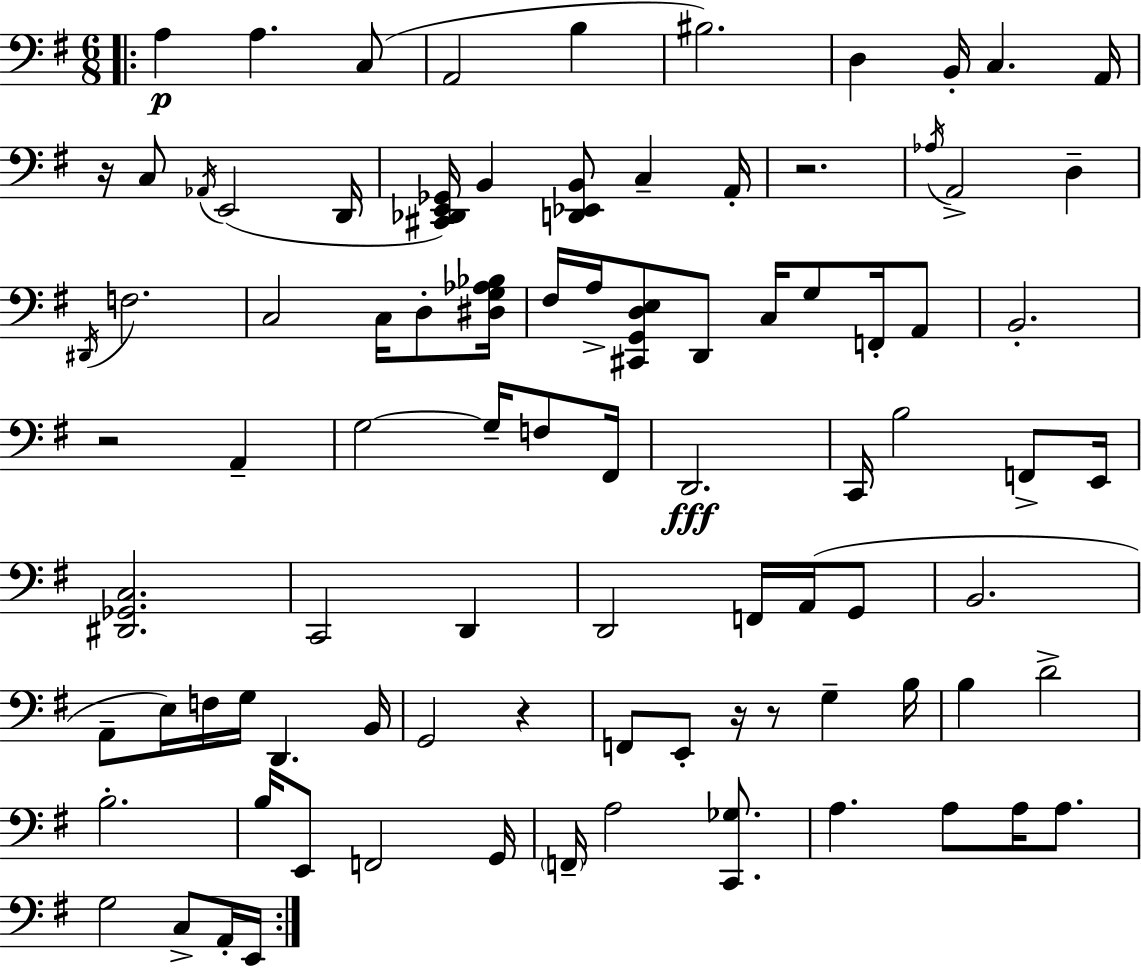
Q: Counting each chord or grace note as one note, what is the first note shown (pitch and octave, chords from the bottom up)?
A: A3